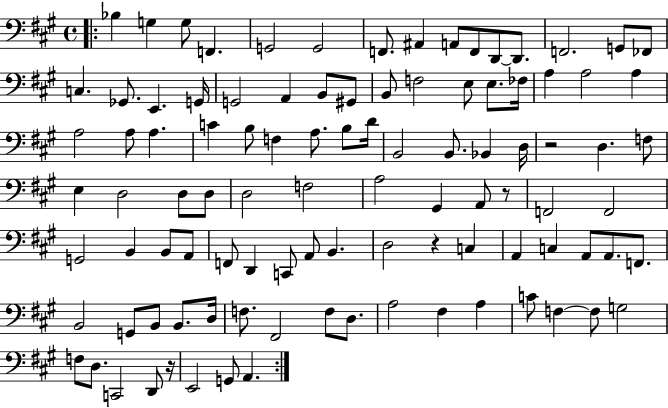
X:1
T:
M:C
L:1/8
K:A clef=bass
|: _B,2 =G,2 =G, =F,,3 | =G,,4 =G,,4 | =F,,3/2 ^A,,2 =A,, =F,, D,,- D,,3/2 | =F,,6 =G,, _F,, |
=C,3 _G,,3/2 E,,3 =G,,/2 | =G,,4 A,,2 B,, ^G,, | B,, =F,4 E, E,3/2 _F,/2 | A,2 A,4 A,2 |
A,4 A, A,3 | =C2 B, =F,2 A,3/2 B, D/2 | B,,4 B,,3/2 _B,,2 D,/2 | z4 D,3 =F, |
E,2 D,4 D, D, | D,4 =F,4 | A,4 G,,2 A,, z | =F,,4 =F,,4 |
=G,,4 B,,2 B,, A,, | =F,, D,,2 =C,, A,, B,,3 | D,4 z2 =C,2 | A,,2 =C,2 A,, A,,3/2 =F,,3/2 |
B,,4 =G,, B,, B,,3/2 D,/2 | =F,3/2 ^F,,4 =F, D,3/2 | A,4 F,2 A,2 | =C =F,2- =F, =G,4 |
=F, D,3/2 =C,,4 D,, z/2 | E,,4 =G,, A,,3 :|